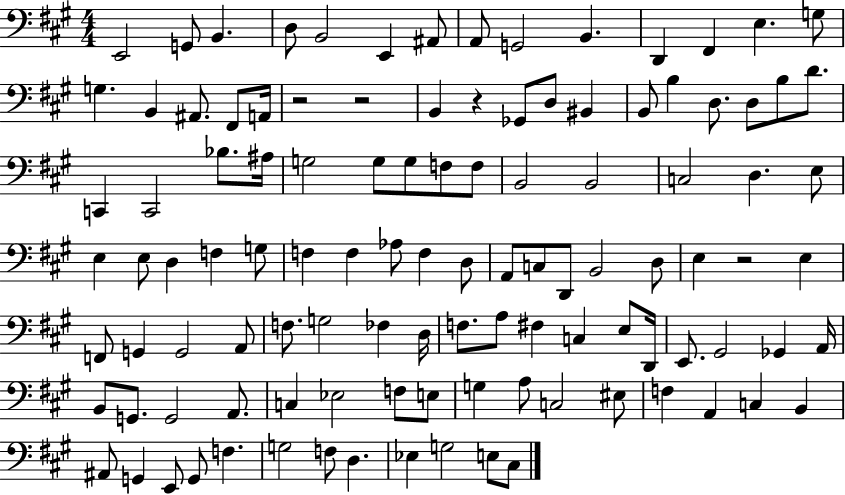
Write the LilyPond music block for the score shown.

{
  \clef bass
  \numericTimeSignature
  \time 4/4
  \key a \major
  e,2 g,8 b,4. | d8 b,2 e,4 ais,8 | a,8 g,2 b,4. | d,4 fis,4 e4. g8 | \break g4. b,4 ais,8. fis,8 a,16 | r2 r2 | b,4 r4 ges,8 d8 bis,4 | b,8 b4 d8. d8 b8 d'8. | \break c,4 c,2 bes8. ais16 | g2 g8 g8 f8 f8 | b,2 b,2 | c2 d4. e8 | \break e4 e8 d4 f4 g8 | f4 f4 aes8 f4 d8 | a,8 c8 d,8 b,2 d8 | e4 r2 e4 | \break f,8 g,4 g,2 a,8 | f8. g2 fes4 d16 | f8. a8 fis4 c4 e8 d,16 | e,8. gis,2 ges,4 a,16 | \break b,8 g,8. g,2 a,8. | c4 ees2 f8 e8 | g4 a8 c2 eis8 | f4 a,4 c4 b,4 | \break ais,8 g,4 e,8 g,8 f4. | g2 f8 d4. | ees4 g2 e8 cis8 | \bar "|."
}